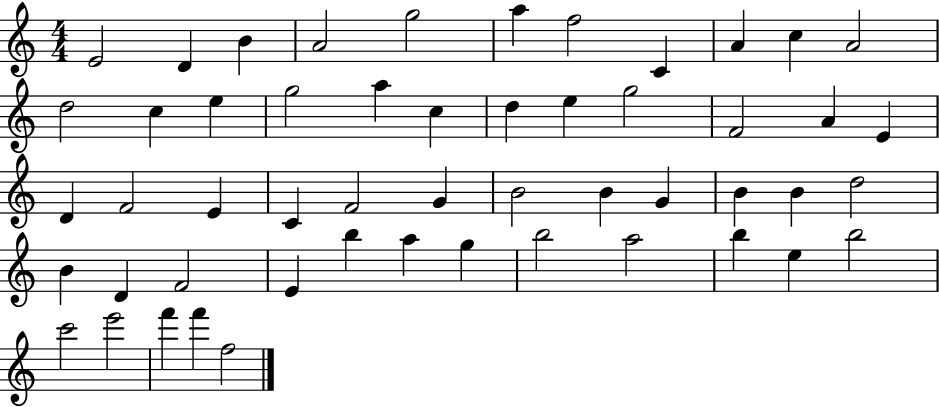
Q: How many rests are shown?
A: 0